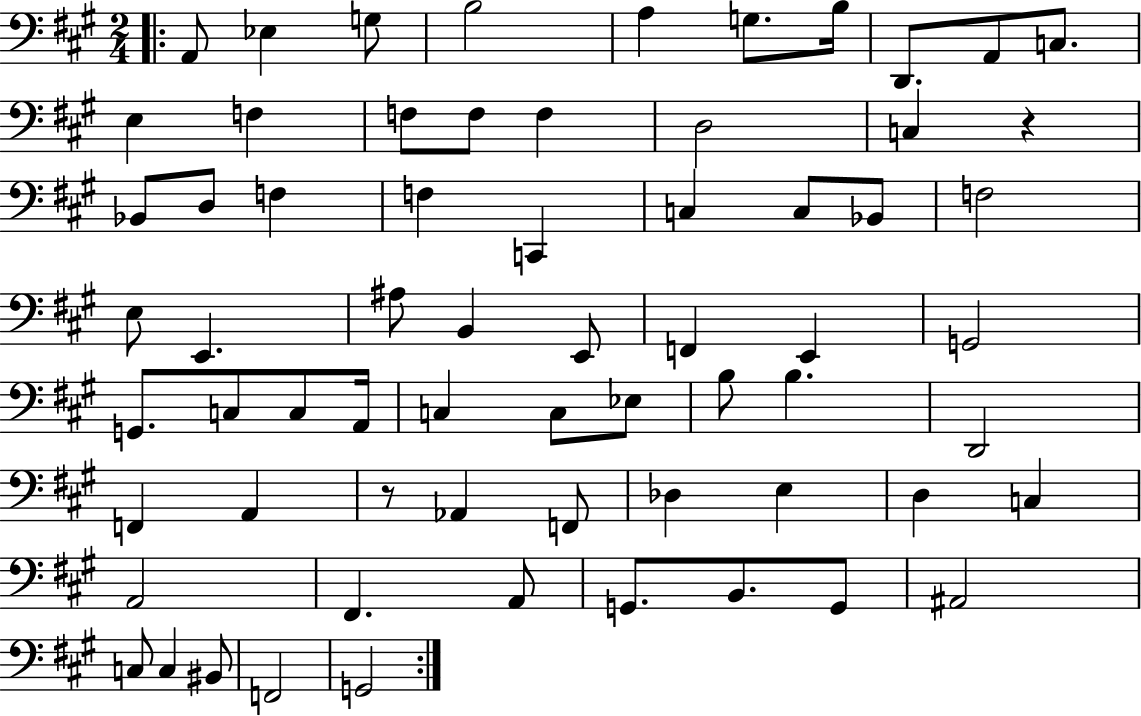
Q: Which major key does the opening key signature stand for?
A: A major